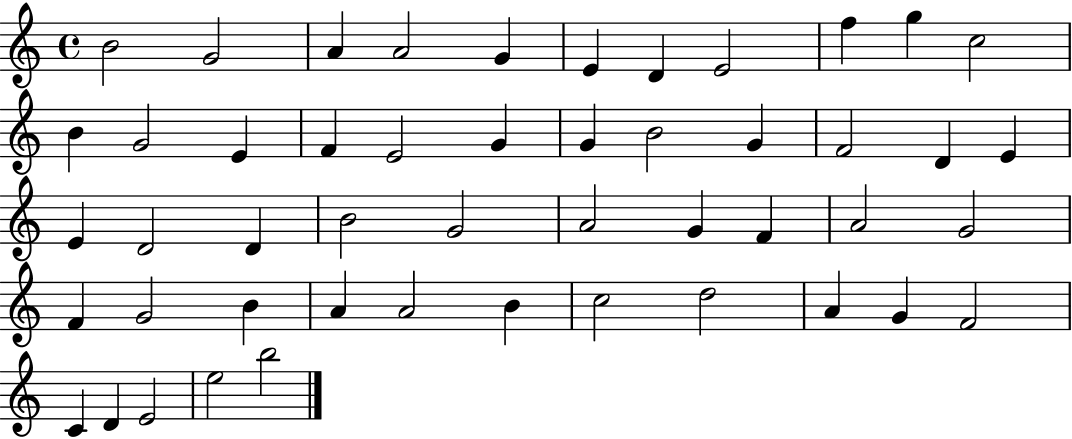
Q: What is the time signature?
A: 4/4